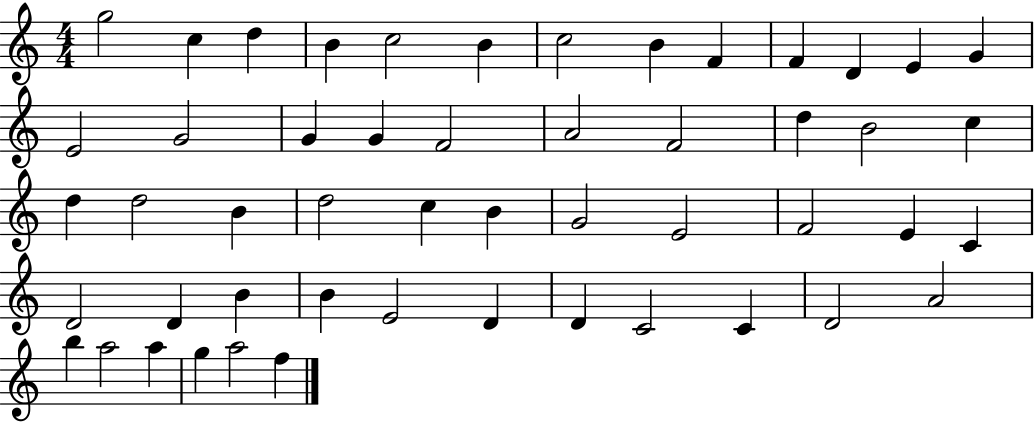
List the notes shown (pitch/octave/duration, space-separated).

G5/h C5/q D5/q B4/q C5/h B4/q C5/h B4/q F4/q F4/q D4/q E4/q G4/q E4/h G4/h G4/q G4/q F4/h A4/h F4/h D5/q B4/h C5/q D5/q D5/h B4/q D5/h C5/q B4/q G4/h E4/h F4/h E4/q C4/q D4/h D4/q B4/q B4/q E4/h D4/q D4/q C4/h C4/q D4/h A4/h B5/q A5/h A5/q G5/q A5/h F5/q